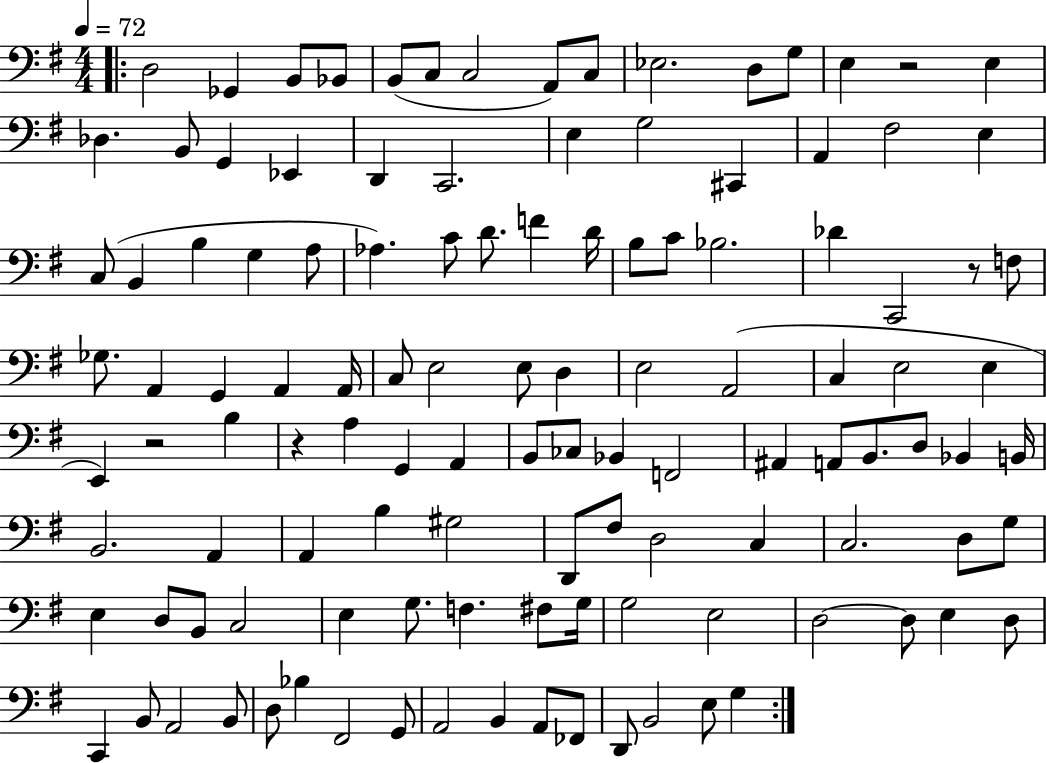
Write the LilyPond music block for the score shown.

{
  \clef bass
  \numericTimeSignature
  \time 4/4
  \key g \major
  \tempo 4 = 72
  \repeat volta 2 { \bar ".|:" d2 ges,4 b,8 bes,8 | b,8( c8 c2 a,8) c8 | ees2. d8 g8 | e4 r2 e4 | \break des4. b,8 g,4 ees,4 | d,4 c,2. | e4 g2 cis,4 | a,4 fis2 e4 | \break c8( b,4 b4 g4 a8 | aes4.) c'8 d'8. f'4 d'16 | b8 c'8 bes2. | des'4 c,2 r8 f8 | \break ges8. a,4 g,4 a,4 a,16 | c8 e2 e8 d4 | e2 a,2( | c4 e2 e4 | \break e,4) r2 b4 | r4 a4 g,4 a,4 | b,8 ces8 bes,4 f,2 | ais,4 a,8 b,8. d8 bes,4 b,16 | \break b,2. a,4 | a,4 b4 gis2 | d,8 fis8 d2 c4 | c2. d8 g8 | \break e4 d8 b,8 c2 | e4 g8. f4. fis8 g16 | g2 e2 | d2~ d8 e4 d8 | \break c,4 b,8 a,2 b,8 | d8 bes4 fis,2 g,8 | a,2 b,4 a,8 fes,8 | d,8 b,2 e8 g4 | \break }
}